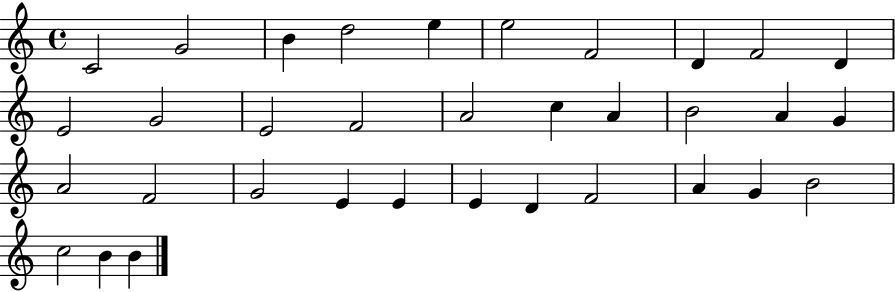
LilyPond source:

{
  \clef treble
  \time 4/4
  \defaultTimeSignature
  \key c \major
  c'2 g'2 | b'4 d''2 e''4 | e''2 f'2 | d'4 f'2 d'4 | \break e'2 g'2 | e'2 f'2 | a'2 c''4 a'4 | b'2 a'4 g'4 | \break a'2 f'2 | g'2 e'4 e'4 | e'4 d'4 f'2 | a'4 g'4 b'2 | \break c''2 b'4 b'4 | \bar "|."
}